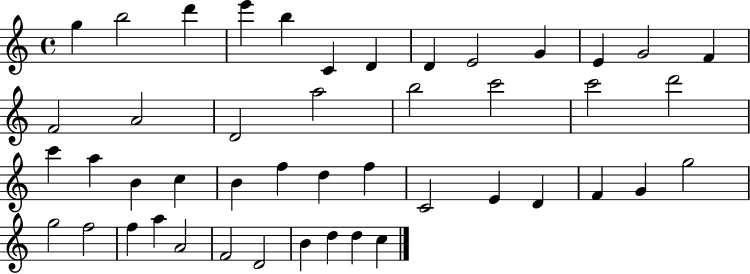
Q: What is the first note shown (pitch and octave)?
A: G5